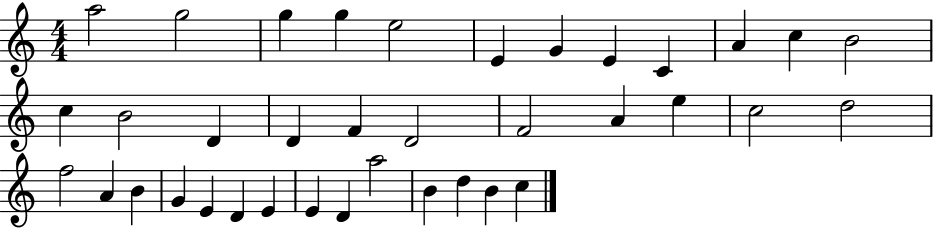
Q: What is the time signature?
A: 4/4